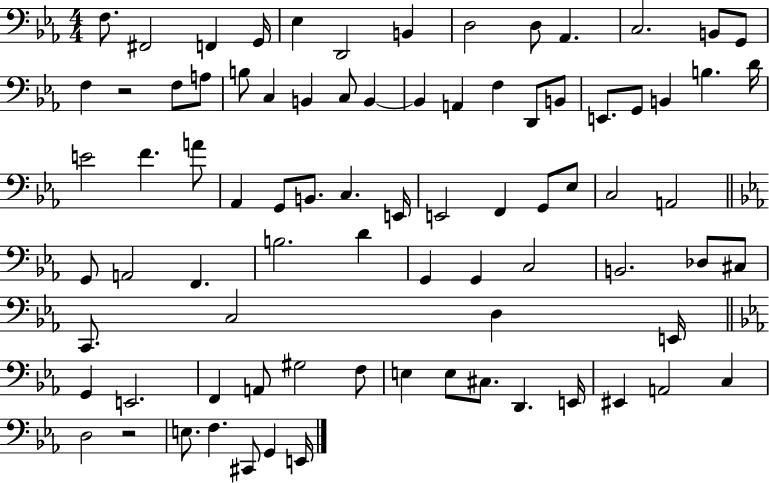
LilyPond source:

{
  \clef bass
  \numericTimeSignature
  \time 4/4
  \key ees \major
  f8. fis,2 f,4 g,16 | ees4 d,2 b,4 | d2 d8 aes,4. | c2. b,8 g,8 | \break f4 r2 f8 a8 | b8 c4 b,4 c8 b,4~ | b,4 a,4 f4 d,8 b,8 | e,8. g,8 b,4 b4. d'16 | \break e'2 f'4. a'8 | aes,4 g,8 b,8. c4. e,16 | e,2 f,4 g,8 ees8 | c2 a,2 | \break \bar "||" \break \key c \minor g,8 a,2 f,4. | b2. d'4 | g,4 g,4 c2 | b,2. des8 cis8 | \break c,8. c2 d4 e,16 | \bar "||" \break \key c \minor g,4 e,2. | f,4 a,8 gis2 f8 | e4 e8 cis8. d,4. e,16 | eis,4 a,2 c4 | \break d2 r2 | e8. f4. cis,8 g,4 e,16 | \bar "|."
}